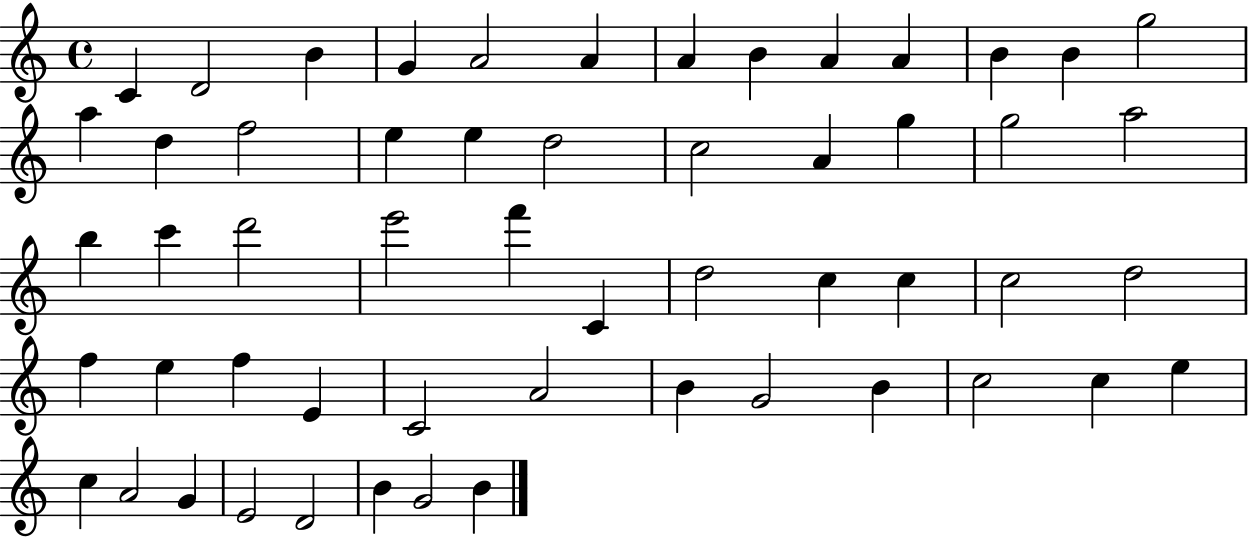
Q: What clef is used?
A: treble